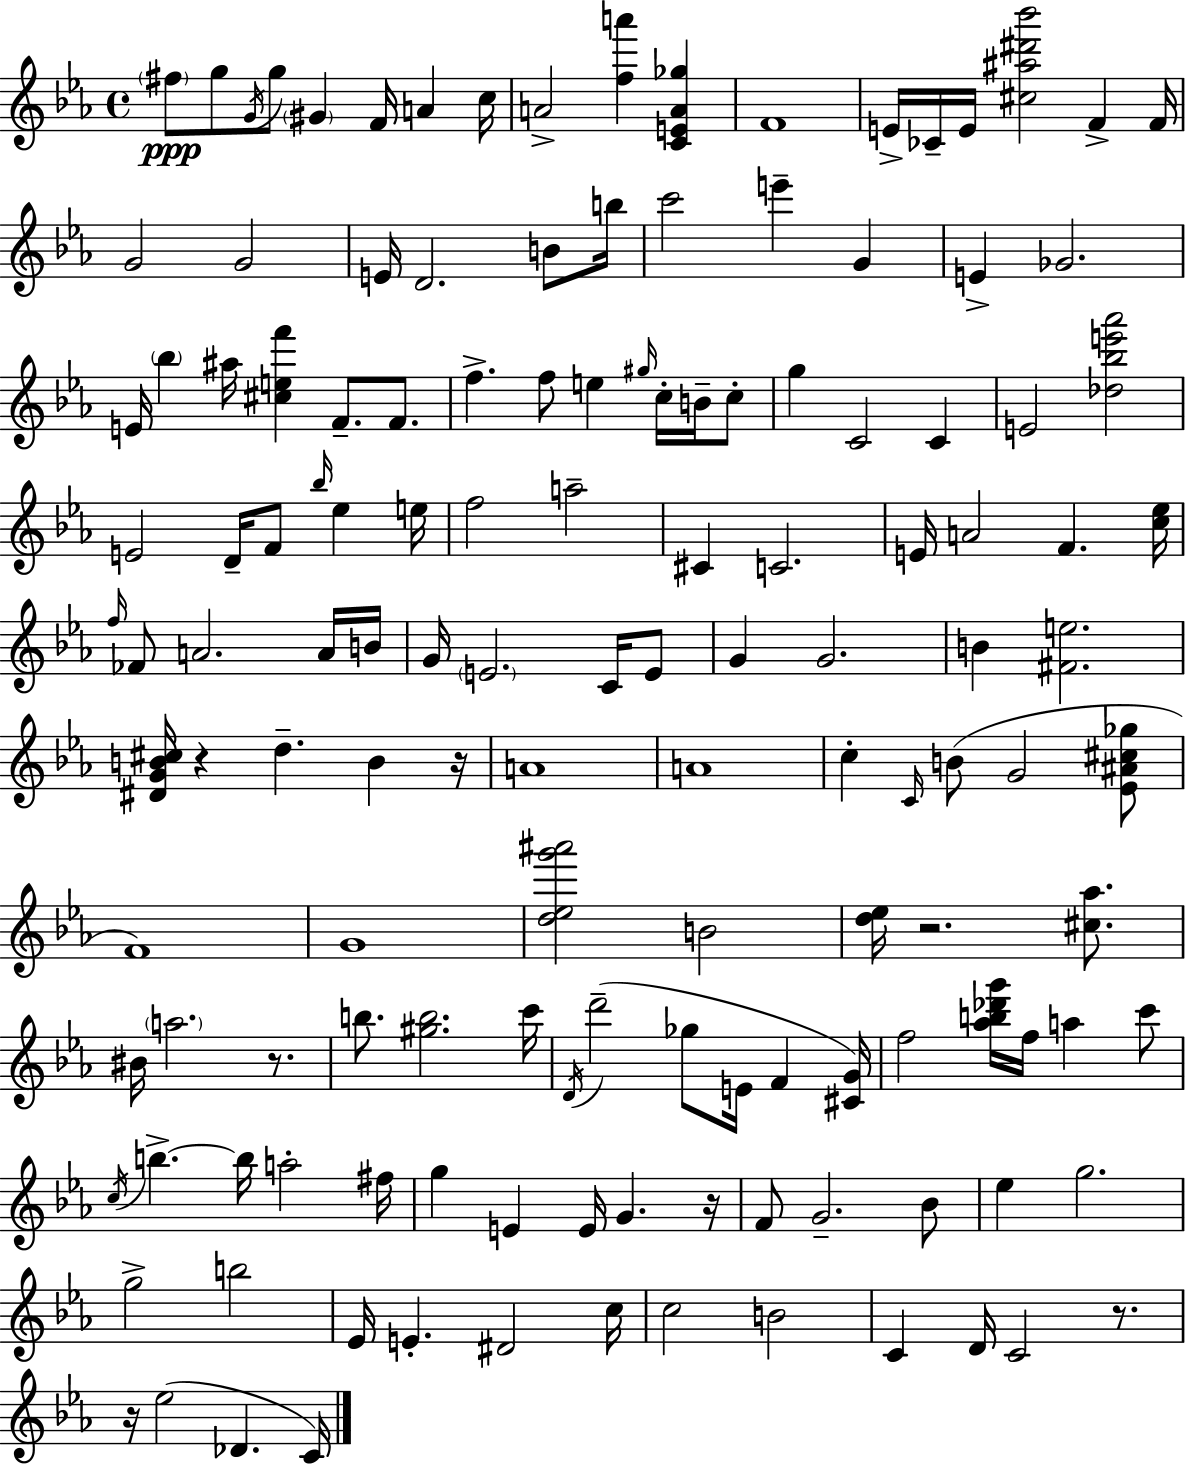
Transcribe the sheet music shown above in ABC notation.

X:1
T:
M:C
L:1/8
K:Cm
!ppp!^f g {/G/2} g ^G2 =F/2 =A2 c/2 | !accent!=A4 [f=a']2 [C=E=A_g]2 | F8 | !accent!=E/2 !tenuto!_C/2 =E/2 [^c^a^d'b']4 !accent!F2 F/2 |
G4 G4 | =E/2 D6 =B =b/2 | c'4 !tenuto!=e'2 G2 | !accent!=E2 _G6 |
=E/2 b2 ^a/2 [^c=ef']2 !tenuto!F3/2 F3/2 | !accent!f3 f =e2 {^g/2} .c/2 !tenuto!=B/2 .c | g2 C4 C2 | =E4 [_db=e'a']4 |
=E4 !tenuto!D/2 F {b/2} _e2 =e/2 | f4 !tenuto!=a4 | ^C2 =C6 | =E/2 =A4 F3 [c_e]/2 |
{f/2} _F =A6 =A/2 =B/2 | G/2 =E6 C/2 =E | G2 G6 | =B2 [^F=e]6 |
[^DG=B^c]/2 z2 !tenuto!=d3 =B2 z/2 | =A8 | =A8 | .c2 {C/2} (=B G4 [E^A^c_g] |
F8) | G8 | [deg'^a']4 =B4 | [de]/2 z6 [^ca]3/2 |
^B/2 =a6 z3/2 | =b3/2 [^g=b]6 c'/2 | {/D/2} (!tenuto!d'4 _g =E/2 F2 [^C=G]/2) | f4 [a=b_d'g']/2 f/2 =a2 c' |
{/c/2} !accent!=b3- =b/2 .=a4 ^f/2 | g2 =E2 =E/2 G3 z/2 | F !tenuto!G6 B | e2 g6 |
!accent!g4 =b4 | E/2 .=E3 ^D4 c/2 | c4 =B4 | C2 D/2 C4 z3/2 |
z/2 (e4 _D3 C/2) |]